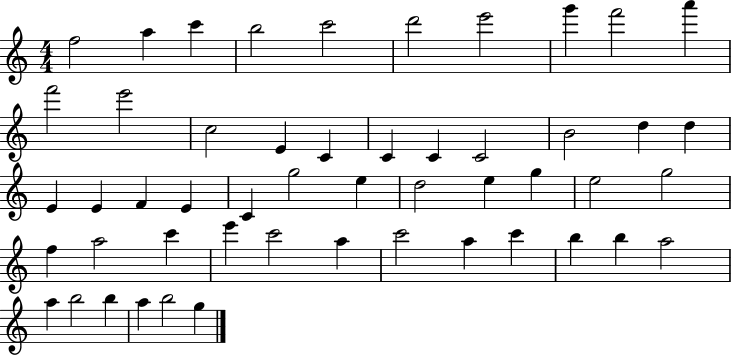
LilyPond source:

{
  \clef treble
  \numericTimeSignature
  \time 4/4
  \key c \major
  f''2 a''4 c'''4 | b''2 c'''2 | d'''2 e'''2 | g'''4 f'''2 a'''4 | \break f'''2 e'''2 | c''2 e'4 c'4 | c'4 c'4 c'2 | b'2 d''4 d''4 | \break e'4 e'4 f'4 e'4 | c'4 g''2 e''4 | d''2 e''4 g''4 | e''2 g''2 | \break f''4 a''2 c'''4 | e'''4 c'''2 a''4 | c'''2 a''4 c'''4 | b''4 b''4 a''2 | \break a''4 b''2 b''4 | a''4 b''2 g''4 | \bar "|."
}